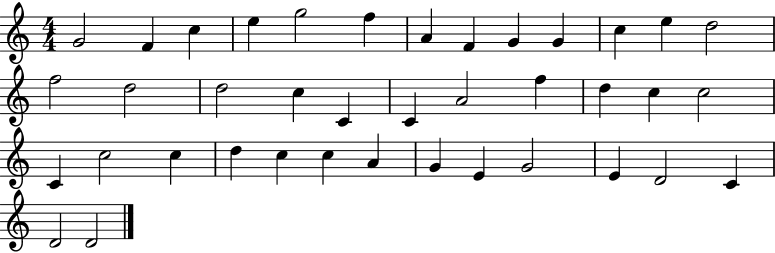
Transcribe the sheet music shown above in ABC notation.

X:1
T:
M:4/4
L:1/8
K:C
G4 F2 c2 | e2 g4 f2 | A2 F2 G2 G2 | c2 e2 d4 |
f4 d4 | d4 c2 C2 | C2 A4 f2 | d2 c2 c4 |
C2 c4 c2 | d2 c2 c2 A2 | G2 E2 G4 | E2 D4 C2 |
D4 D4 |]